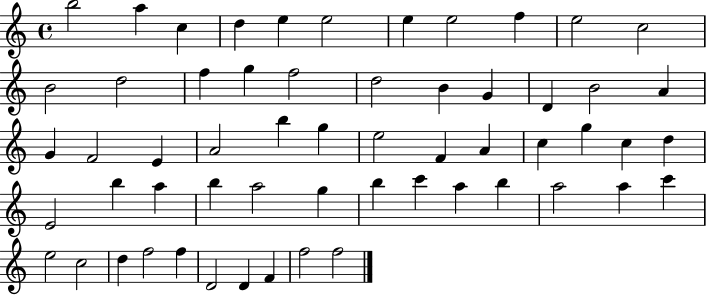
{
  \clef treble
  \time 4/4
  \defaultTimeSignature
  \key c \major
  b''2 a''4 c''4 | d''4 e''4 e''2 | e''4 e''2 f''4 | e''2 c''2 | \break b'2 d''2 | f''4 g''4 f''2 | d''2 b'4 g'4 | d'4 b'2 a'4 | \break g'4 f'2 e'4 | a'2 b''4 g''4 | e''2 f'4 a'4 | c''4 g''4 c''4 d''4 | \break e'2 b''4 a''4 | b''4 a''2 g''4 | b''4 c'''4 a''4 b''4 | a''2 a''4 c'''4 | \break e''2 c''2 | d''4 f''2 f''4 | d'2 d'4 f'4 | f''2 f''2 | \break \bar "|."
}